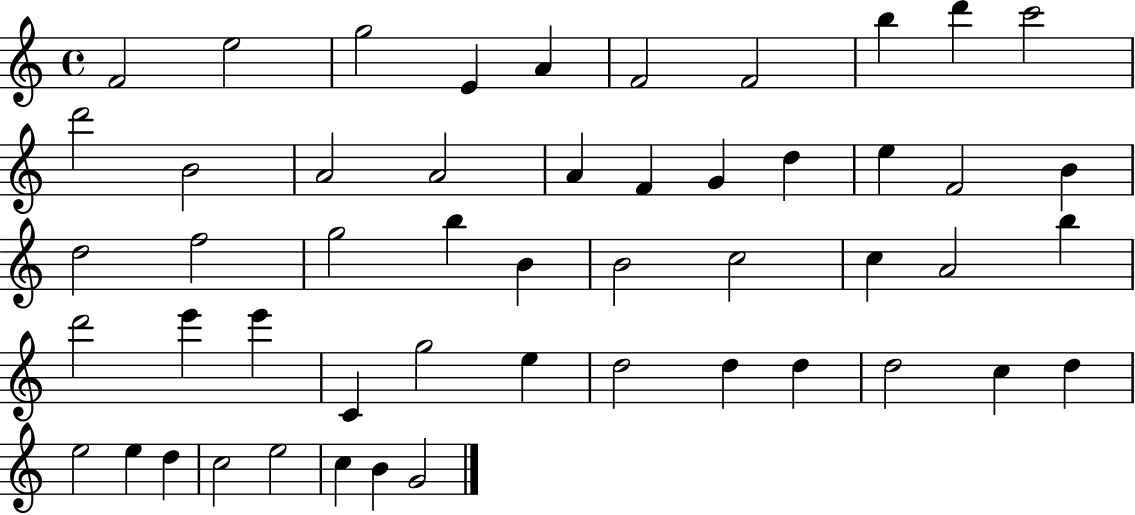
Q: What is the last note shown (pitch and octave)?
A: G4